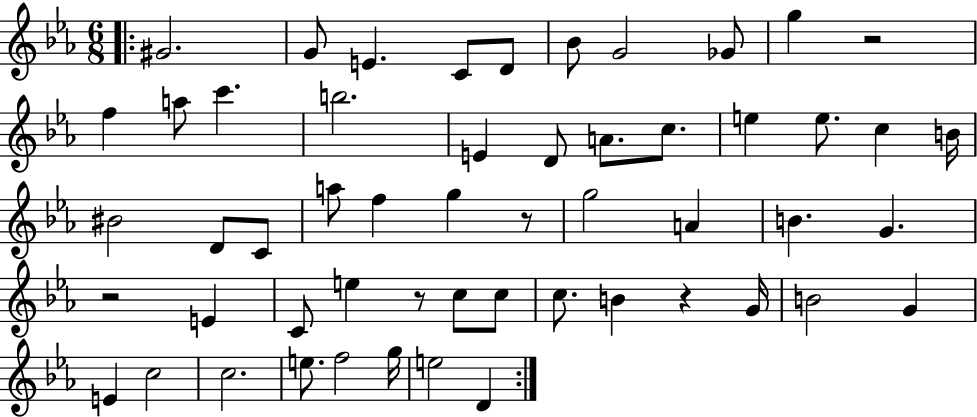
X:1
T:
M:6/8
L:1/8
K:Eb
|: ^G6 | G =E3 C D | B G4 _G | g2 z4 |
f2 =a c'3 | =b6 | =E2 D =A3/2 c3/2 | =e2 =e3/2 c2 =B/2 |
^B4 D C | =a f2 g2 z | g4 =A2 | =B3 G3 |
z4 =E2 | C =e2 z c c | c3/2 =B2 z2 G/2 | =B4 G2 |
=E2 c4 | c6 | =e3/2 f4 g/2 | =e4 D2 :|